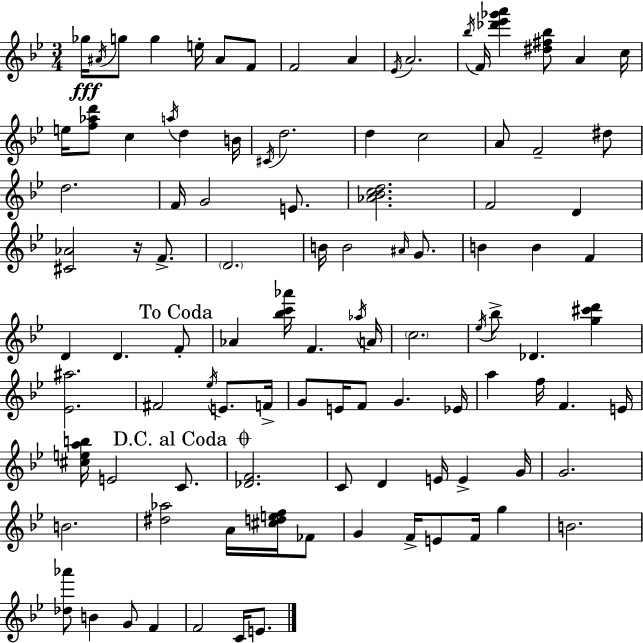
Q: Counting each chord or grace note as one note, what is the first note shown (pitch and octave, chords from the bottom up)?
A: Gb5